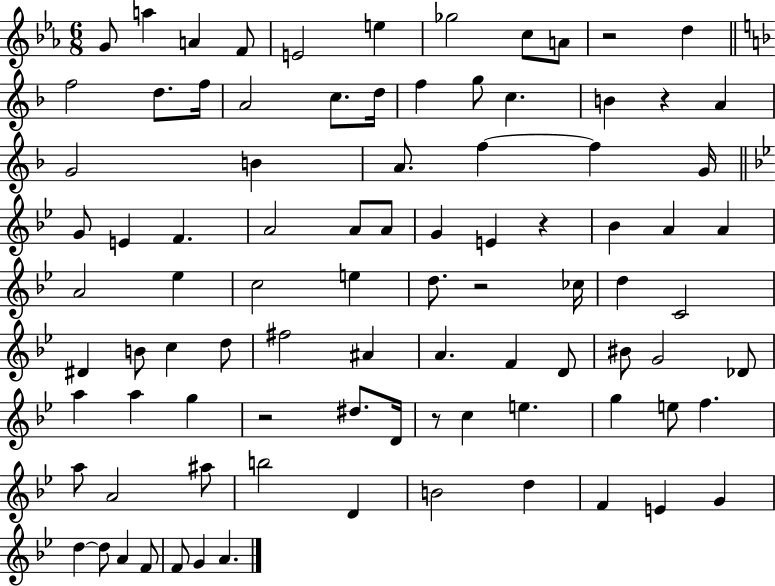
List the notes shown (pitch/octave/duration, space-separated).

G4/e A5/q A4/q F4/e E4/h E5/q Gb5/h C5/e A4/e R/h D5/q F5/h D5/e. F5/s A4/h C5/e. D5/s F5/q G5/e C5/q. B4/q R/q A4/q G4/h B4/q A4/e. F5/q F5/q G4/s G4/e E4/q F4/q. A4/h A4/e A4/e G4/q E4/q R/q Bb4/q A4/q A4/q A4/h Eb5/q C5/h E5/q D5/e. R/h Cb5/s D5/q C4/h D#4/q B4/e C5/q D5/e F#5/h A#4/q A4/q. F4/q D4/e B#4/e G4/h Db4/e A5/q A5/q G5/q R/h D#5/e. D4/s R/e C5/q E5/q. G5/q E5/e F5/q. A5/e A4/h A#5/e B5/h D4/q B4/h D5/q F4/q E4/q G4/q D5/q D5/e A4/q F4/e F4/e G4/q A4/q.